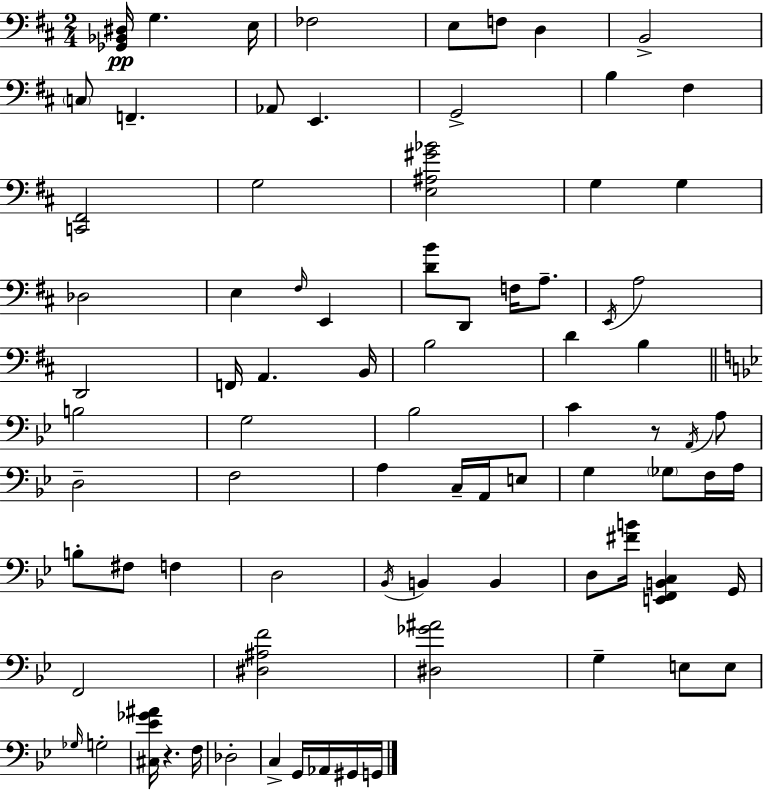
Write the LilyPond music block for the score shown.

{
  \clef bass
  \numericTimeSignature
  \time 2/4
  \key d \major
  <ges, bes, dis>16\pp g4. e16 | fes2 | e8 f8 d4 | b,2-> | \break \parenthesize c8 f,4.-- | aes,8 e,4. | g,2-> | b4 fis4 | \break <c, fis,>2 | g2 | <e ais gis' bes'>2 | g4 g4 | \break des2 | e4 \grace { fis16 } e,4 | <d' b'>8 d,8 f16 a8.-- | \acciaccatura { e,16 } a2 | \break d,2 | f,16 a,4. b,16 | b2 | d'4 b4 | \break \bar "||" \break \key bes \major b2 | g2 | bes2 | c'4 r8 \acciaccatura { a,16 } a8 | \break d2-- | f2 | a4 c16-- a,16 e8 | g4 \parenthesize ges8 f16 a16 | \break b8-. fis8 f4 | d2 | \acciaccatura { bes,16 } b,4 b,4 | d8 <fis' b'>16 <e, f, b, c>4 g,16 | \break f,2 | <dis ais f'>2 | <dis ges' ais'>2 | g4-- e8 e8 | \break \grace { ges16 } g2-. | <cis ees' ges' ais'>16 r4. f16 | des2-. | c4-> g,16 aes,16 gis,16 g,16 | \break \bar "|."
}